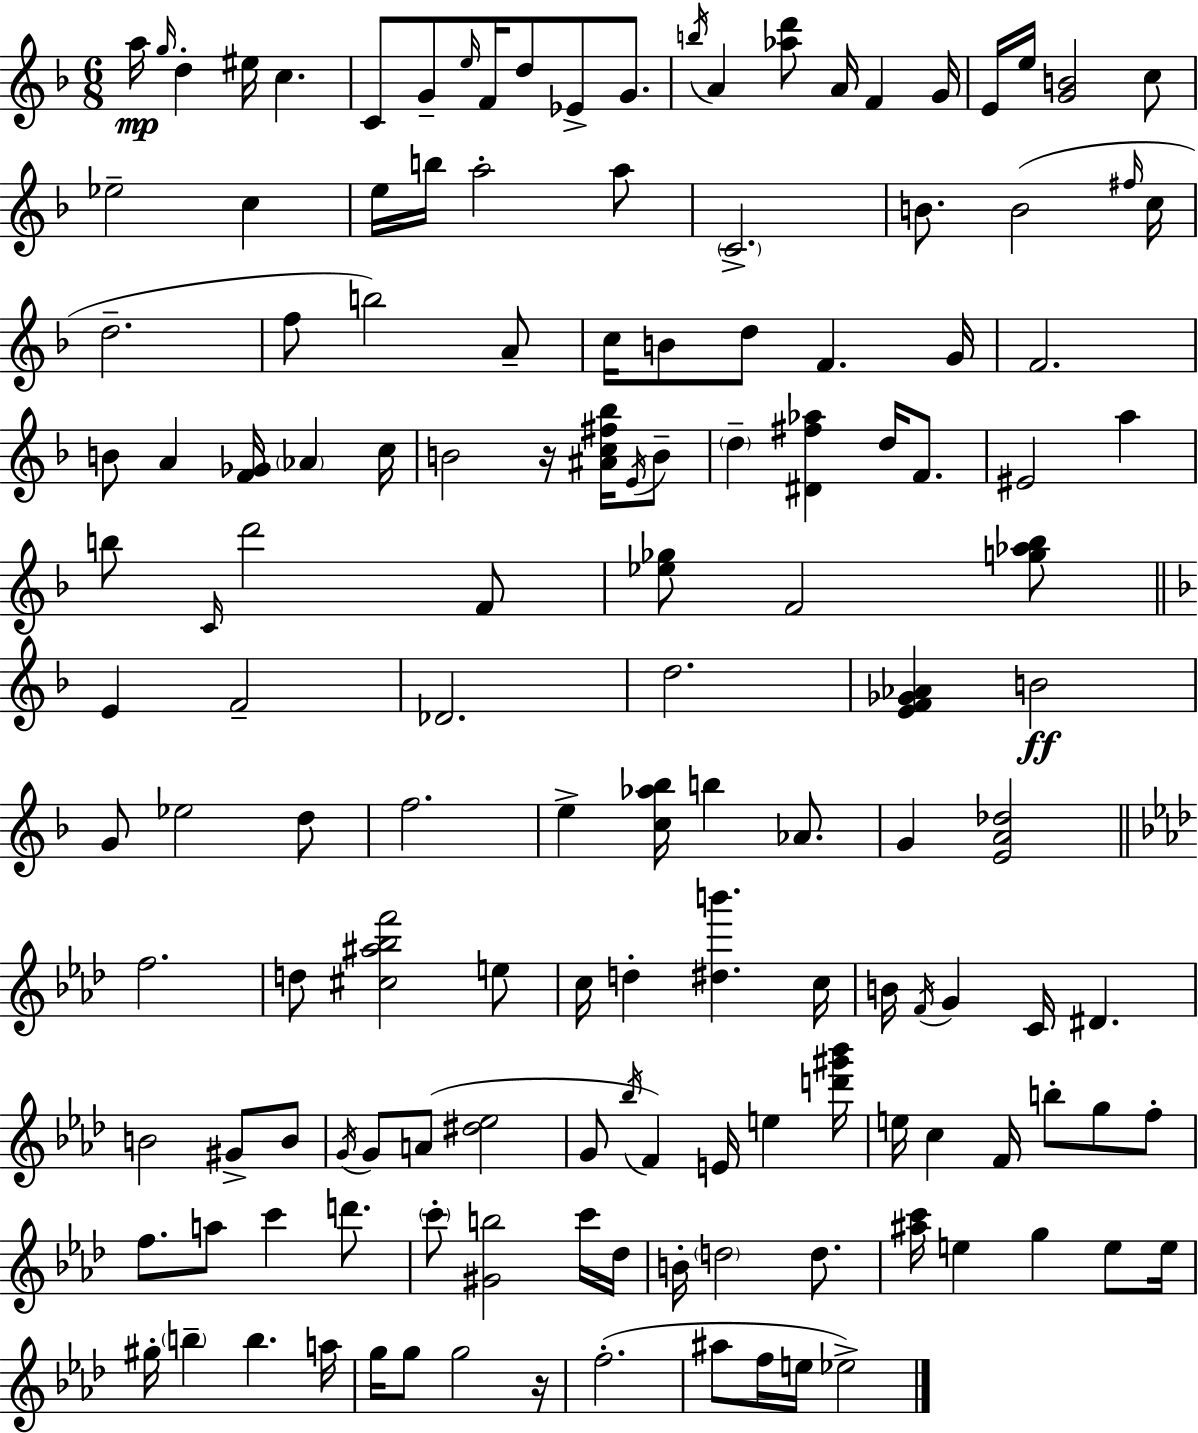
A5/s {G5/s} D5/q E#5/s C5/q. C4/e G4/e {E5/s} F4/s D5/e Eb4/e G4/e. {B5/s} A4/q [Ab5,D6]/e A4/s F4/q G4/s E4/s E5/s [G4,B4]/h C5/e Eb5/h C5/q E5/s B5/s A5/h A5/e C4/h. B4/e. B4/h {F#5/s} C5/s D5/h. F5/e B5/h A4/e C5/s B4/e D5/e F4/q. G4/s F4/h. B4/e A4/q [F4,Gb4]/s Ab4/q C5/s B4/h R/s [A#4,C5,F#5,Bb5]/s {E4/s} B4/e D5/q [D#4,F#5,Ab5]/q D5/s F4/e. E#4/h A5/q B5/e {C4/s} D6/h F4/e [Eb5,Gb5]/e F4/h [G5,Ab5,Bb5]/e E4/q F4/h Db4/h. D5/h. [E4,F4,Gb4,Ab4]/q B4/h G4/e Eb5/h D5/e F5/h. E5/q [C5,Ab5,Bb5]/s B5/q Ab4/e. G4/q [E4,A4,Db5]/h F5/h. D5/e [C#5,A#5,Bb5,F6]/h E5/e C5/s D5/q [D#5,B6]/q. C5/s B4/s {F4/s} G4/q C4/s D#4/q. B4/h G#4/e B4/e {G4/s} G4/e A4/e [D#5,Eb5]/h G4/e {Bb5/s} F4/q E4/s E5/q [D6,G#6,Bb6]/s E5/s C5/q F4/s B5/e G5/e F5/e F5/e. A5/e C6/q D6/e. C6/e [G#4,B5]/h C6/s Db5/s B4/s D5/h D5/e. [A#5,C6]/s E5/q G5/q E5/e E5/s G#5/s B5/q B5/q. A5/s G5/s G5/e G5/h R/s F5/h. A#5/e F5/s E5/s Eb5/h